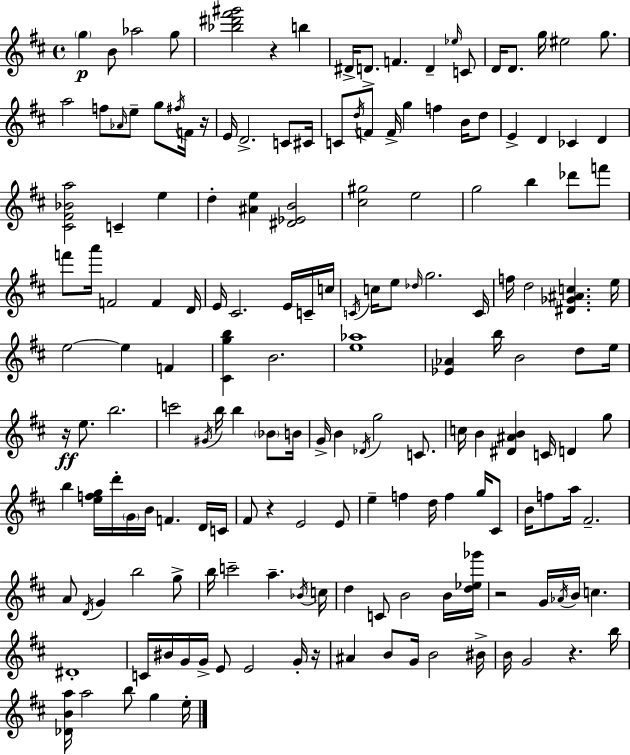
{
  \clef treble
  \time 4/4
  \defaultTimeSignature
  \key d \major
  \parenthesize g''4\p b'8 aes''2 g''8 | <bes'' dis''' fis''' gis'''>2 r4 b''4 | dis'16-> d'8.-> f'4. d'4-- \grace { ees''16 } c'8 | d'16 d'8. g''16 eis''2 g''8. | \break a''2 f''8 \grace { aes'16 } e''8-- g''8 \acciaccatura { fis''16 } f'16 r16 | e'16 d'2.-> c'8 cis'16 | c'8 \acciaccatura { d''16 } f'8 f'16-> g''4 f''4 b'16 d''8 | e'4-> d'4 ces'4 d'4 | \break <cis' fis' bes' a''>2 c'4-- e''4 | d''4-. <ais' e''>4 <dis' ees' b'>2 | <cis'' gis''>2 e''2 | g''2 b''4 des'''8 f'''8 | \break f'''8 a'''16 f'2 f'4 d'16 | e'16 cis'2. e'16 c'16-- c''16 | \acciaccatura { c'16 } c''16 e''8 \grace { des''16 } g''2. c'16 | f''16 d''2 <dis' ges' ais' c''>4. e''16 | \break e''2~ e''4 f'4 | <cis' g'' b''>4 b'2. | <e'' aes''>1 | <ees' aes'>4 b''16 b'2 d''8 e''16 | \break r16\ff e''8. b''2. | c'''2 \acciaccatura { gis'16 } b''16 b''4 \parenthesize bes'8 b'16 | g'16-> b'4 \acciaccatura { des'16 } g''2 c'8. | c''16 b'4 <dis' ais' b'>4 c'16 d'4 g''8 | \break b''4 <e'' f'' g''>16 d'''16-. \parenthesize g'16 b'16 f'4. d'16 c'16 | fis'8 r4 e'2 e'8 | e''4-- f''4 d''16 f''4 g''16 cis'8 | b'16 f''8 a''16 fis'2.-- | \break a'8 \acciaccatura { d'16 } g'4 b''2 g''8-> | b''16 c'''2-- a''4.-- \acciaccatura { bes'16 } c''16 | d''4 c'8 b'2 b'16 <d'' ees'' ges'''>16 | r2 g'16 \acciaccatura { aes'16 } b'16 c''4. | \break dis'1-. | c'16 bis'16 g'16 g'16-> e'8 e'2 g'16-. r16 | ais'4 b'8 g'16 b'2 bis'16-> | b'16 g'2 r4. b''16 | \break <des' b' a''>16 a''2 b''8 g''4 e''16-. | \bar "|."
}